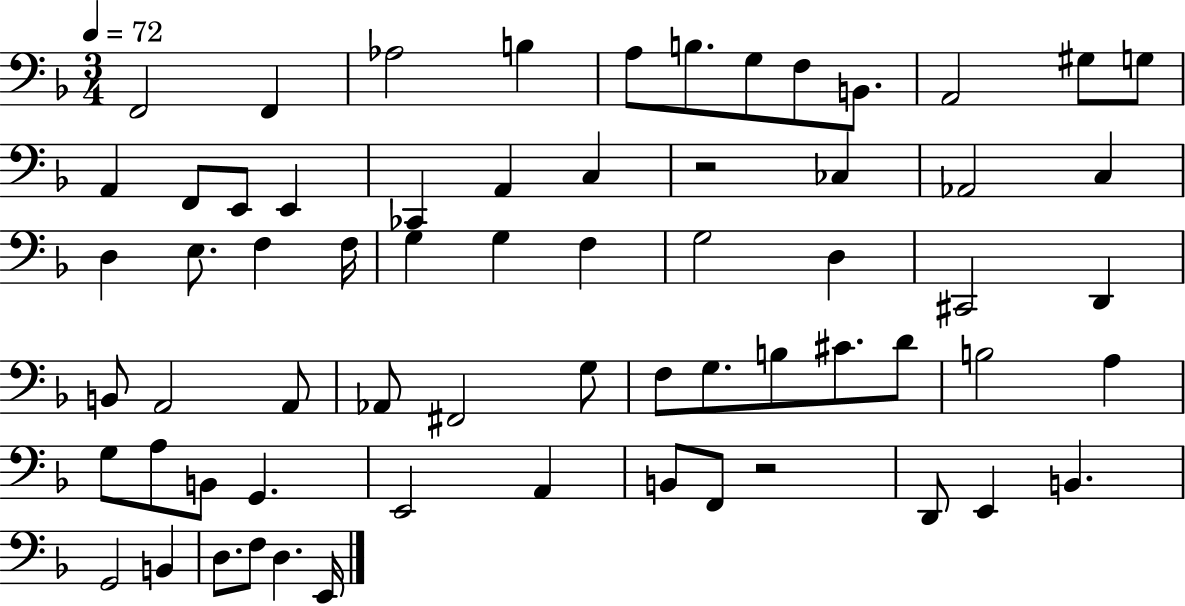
F2/h F2/q Ab3/h B3/q A3/e B3/e. G3/e F3/e B2/e. A2/h G#3/e G3/e A2/q F2/e E2/e E2/q Cb2/q A2/q C3/q R/h Cb3/q Ab2/h C3/q D3/q E3/e. F3/q F3/s G3/q G3/q F3/q G3/h D3/q C#2/h D2/q B2/e A2/h A2/e Ab2/e F#2/h G3/e F3/e G3/e. B3/e C#4/e. D4/e B3/h A3/q G3/e A3/e B2/e G2/q. E2/h A2/q B2/e F2/e R/h D2/e E2/q B2/q. G2/h B2/q D3/e. F3/e D3/q. E2/s